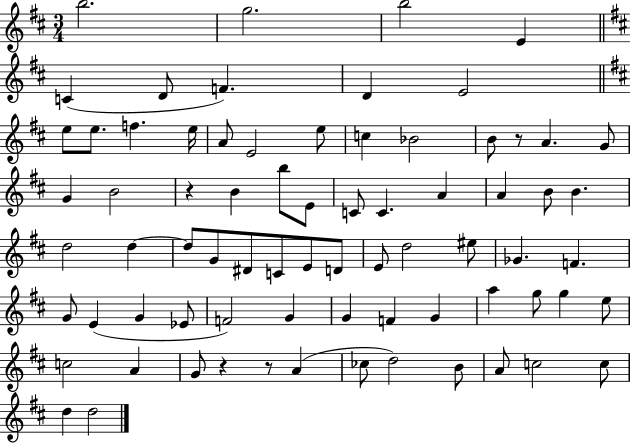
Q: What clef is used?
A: treble